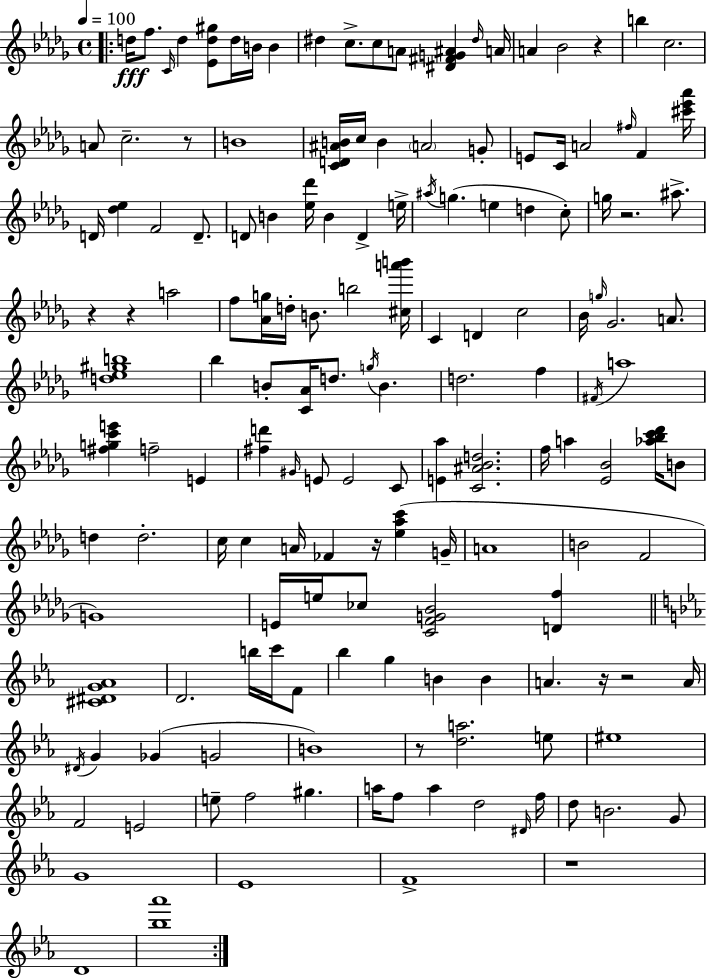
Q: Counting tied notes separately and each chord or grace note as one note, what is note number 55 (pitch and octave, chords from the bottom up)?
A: B4